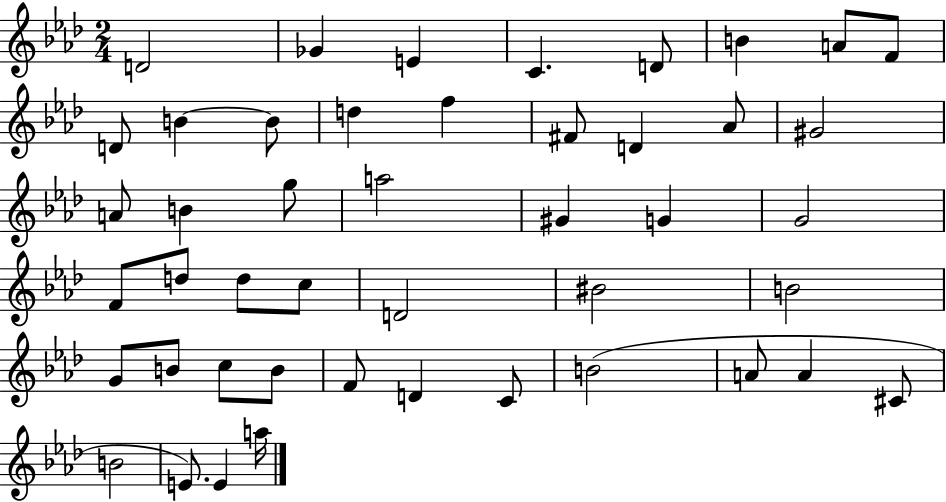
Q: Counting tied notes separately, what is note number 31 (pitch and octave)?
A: B4